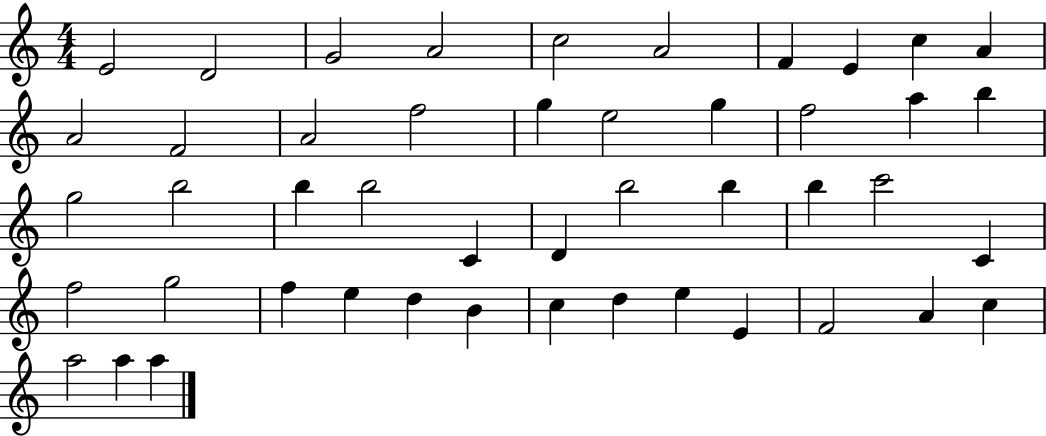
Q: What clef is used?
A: treble